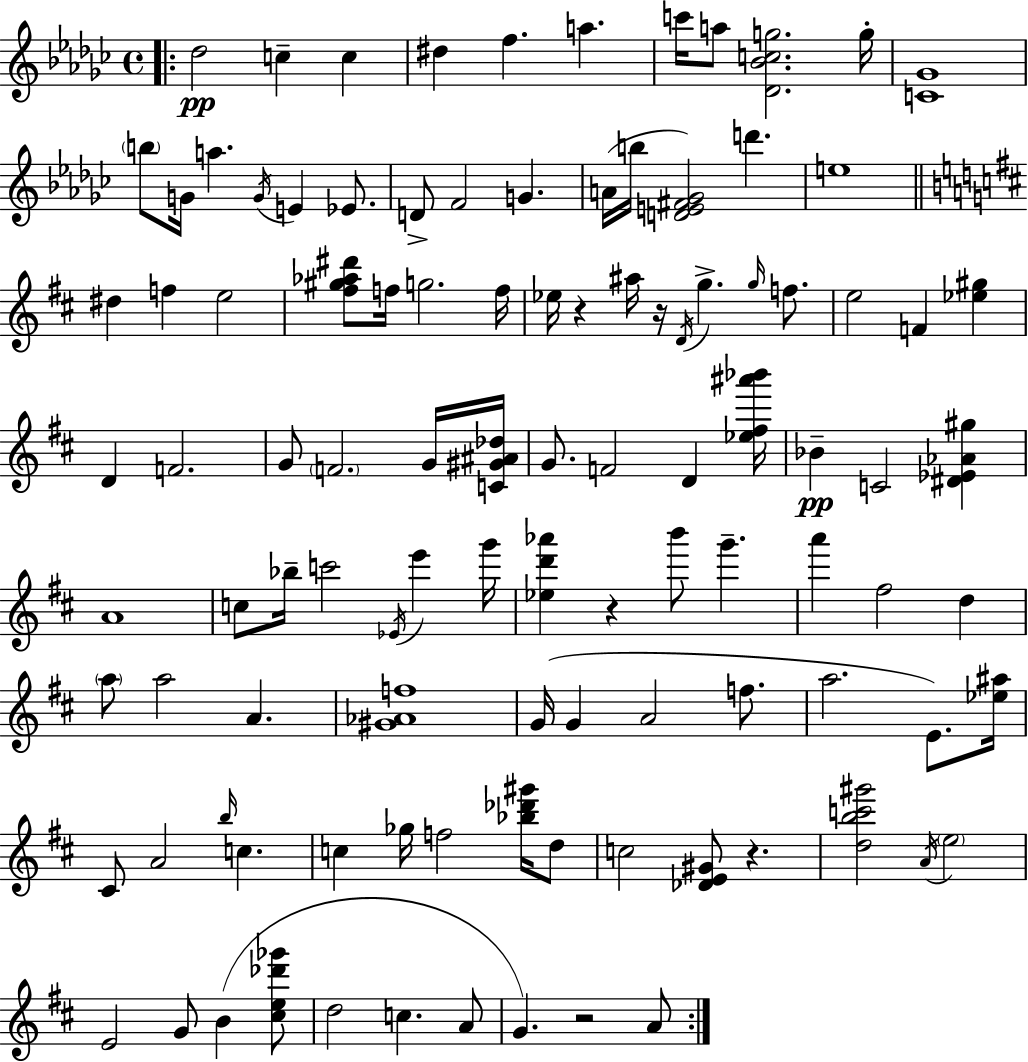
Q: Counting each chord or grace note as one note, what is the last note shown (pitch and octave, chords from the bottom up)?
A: A4